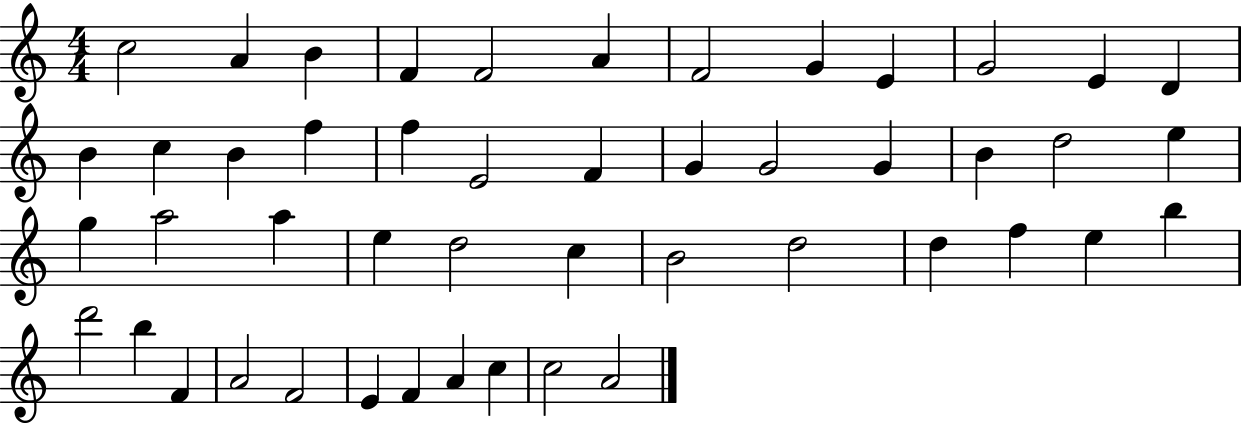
{
  \clef treble
  \numericTimeSignature
  \time 4/4
  \key c \major
  c''2 a'4 b'4 | f'4 f'2 a'4 | f'2 g'4 e'4 | g'2 e'4 d'4 | \break b'4 c''4 b'4 f''4 | f''4 e'2 f'4 | g'4 g'2 g'4 | b'4 d''2 e''4 | \break g''4 a''2 a''4 | e''4 d''2 c''4 | b'2 d''2 | d''4 f''4 e''4 b''4 | \break d'''2 b''4 f'4 | a'2 f'2 | e'4 f'4 a'4 c''4 | c''2 a'2 | \break \bar "|."
}